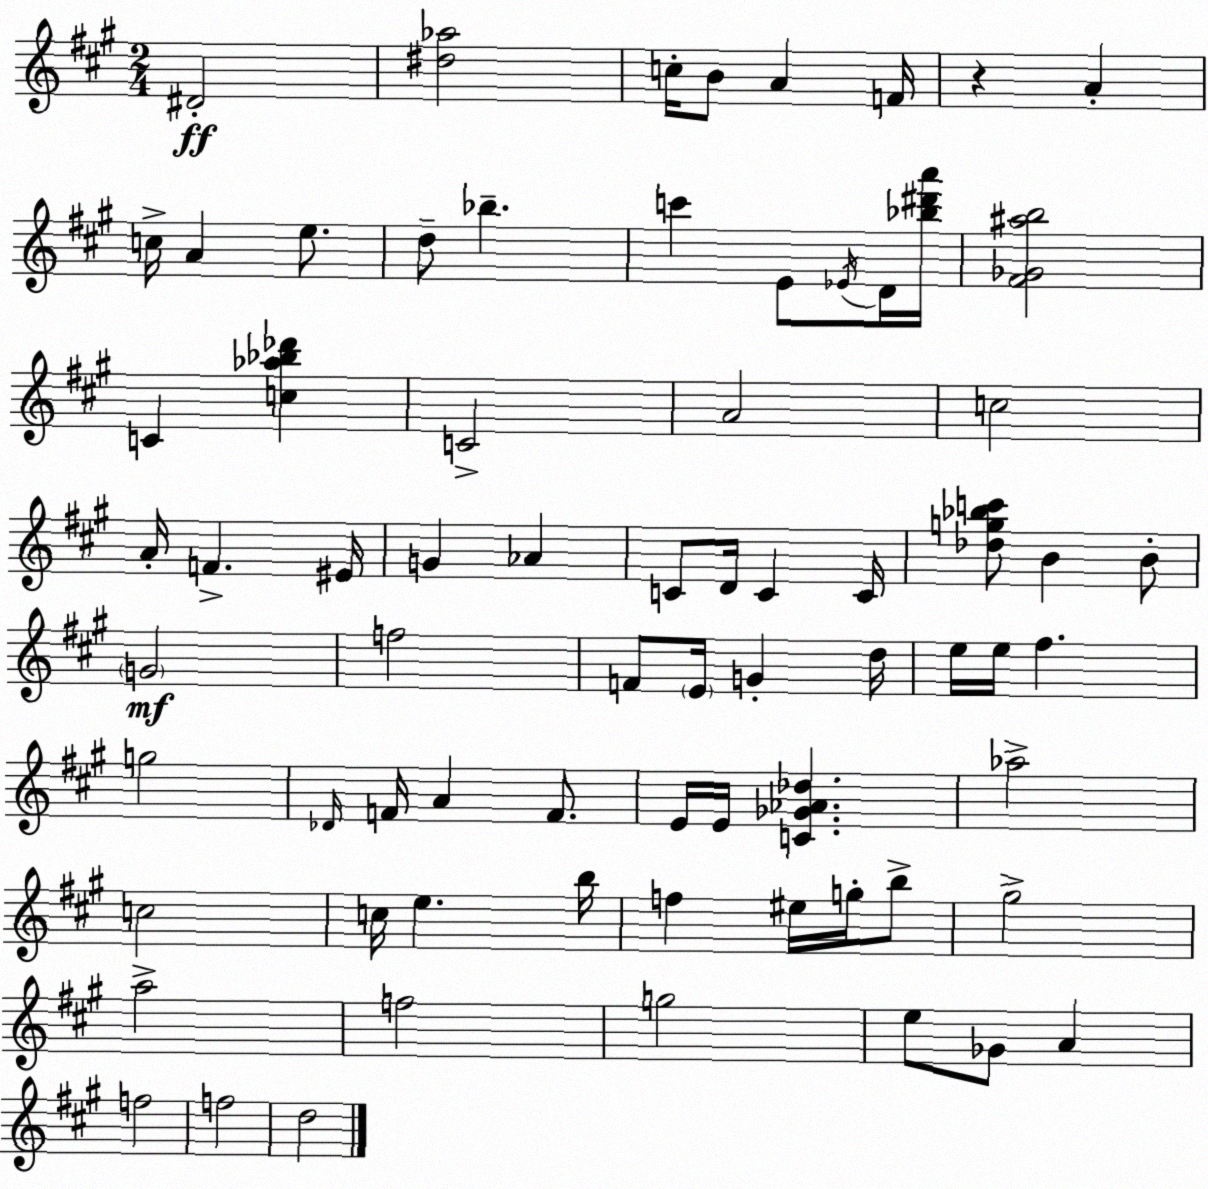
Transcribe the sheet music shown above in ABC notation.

X:1
T:
M:2/4
L:1/8
K:A
!ff!.^D4 | [^d_a]4 | .=c/2 B A2 =F/2 | z2 .A2 |
!accent!=c/2 A2 e3/2 | !tenuto!d !tenuto!_b3 | =c'2 E {/_E/2} D/2 [_b^d'a']/2 | [F_G^ab]4 |
=C2 [=c_a_b_d']2 | !accent!=C4 | A4 | =c4 |
.A/2 !accent!=F3 ^E/2 | =G2 _A2 | =C D/2 =C2 =C/2 | [_d=g_b=c'] =B2 .=B |
!mf!=G4 | =f4 | =F E/2 .=G2 d/2 | e/2 e/2 f3 |
=g4 | {_D/2} =F/2 A2 =F3/2 | E/2 E/2 [=C_G_A_d]3 | !accent!_a4 |
=c4 | =c/2 e3 b/2 | =f2 ^e/2 .=g/2 !accent!b | !accent!g4 |
!accent!a4 | =f4 | =g4 | e _G A2 |
=f4 | =f4 | d4 |]